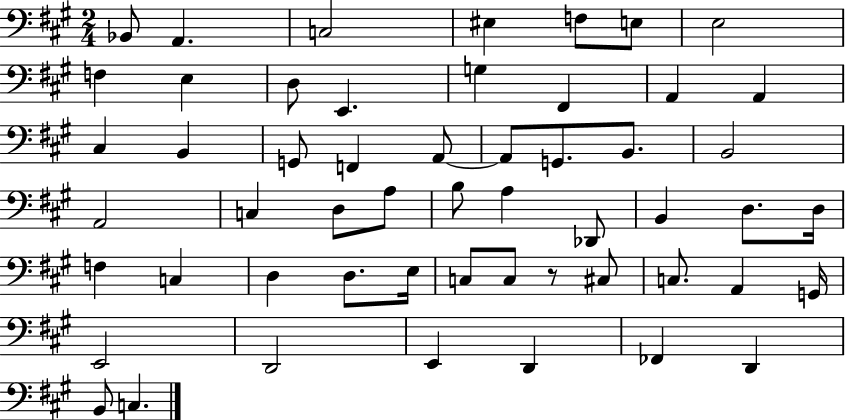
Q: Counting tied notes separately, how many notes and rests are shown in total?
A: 54